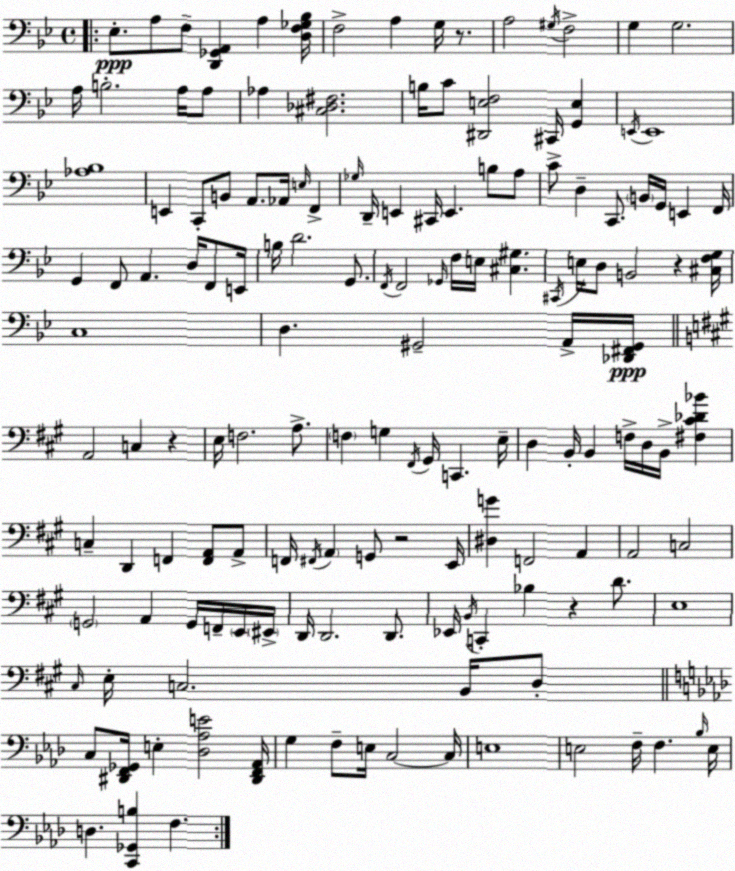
X:1
T:
M:C
L:1/8
K:Gm clef=bass
|: !ppp!.E,3/2 A, !tenuto!F, [D,,_G,,A,,]2 A,2 [D,F,_G,B,]/2 | !accent!F,4 A,2 G,/2 z3/2 | A,4 {/^G,/2} !accent!F,4 | G,2 G,6 |
A,/2 .=B,6 A,/2 A, | _A,2 [^C,_D,^F,]6 | =B,/2 C [^D,,=E,F,]4 ^C,,/2 [G,,=E,]2 | {/=E,,/2} =E,,8 |
[_A,B,]8 | =E,,2 .C,, =B,, A,,3/2 _A,,/2 {=E,/2} !accent!F,,2 | {_G,/2} !tenuto!D,,/2 =E,,2 ^C,,/2 =E,,3 =B, A, | !accent!C !tenuto!D,2 C,,3/2 =B,,/2 G,,/2 =E,,2 F,,/2 |
G,,2 F,, A,,3 D,/2 F,, =E,,/2 | =B,/2 D6 G,,3/2 | {/F,,/2} F,,4 {_G,,/2} F,/2 =E,/2 [^C,^G,]3 | {/^C,,/2} =E,/2 D, =B,,4 z2 [^C,F,G,]/2 |
C,8 | D,3 !tenuto!^G,,4 !accent!A,,/2 !ppp![_D,,^F,,^G,,]/2 ||
K:A clef=bass
A,,4 =C,2 z2 | E,/2 =F,6 !accent!A,3/2 | =F,2 =G,2 {/^F,,/2} ^G,,/2 =C,,3 !tenuto!E,/2 | D,2 .B,,/2 B,,2 !accent!=F,/2 D,/2 !accent!B,,/2 [^F,C_D_B]2 |
!tenuto!=C,2 D,,2 =F,,2 [=F,,A,,] !accent!A,, | =F,,/2 {/^F,,/2} A,,2 =G,, z4 E,,/2 | [^D,=G]2 =F,,4 A,,2 | A,,4 =C,4 |
=G,,4 A,,2 =G,,/2 !tenuto!=F,,/2 E,,/2 !accent!^E,,/2 | D,,/2 D,,6 D,,3/2 | _E,,/2 {/B,,/2} .=C,,2 _B,2 z2 D3/2 | E,8 |
{C,/2} .E,/2 =C,6 B,,/2 .D, ||
K:Fm clef=bass
C, [^D,,F,,_G,,]/2 .=E,2 [_D,A,=E]4 [^D,,F,,A,,]/2 | G,2 !tenuto!F, =E,/2 C,4- C,/2 | =E,8 | =E,4 !tenuto!F,/2 F,3 {B,/2} =E,/2 |
=D,3 [C,,_G,,=B,]2 F,3 :|